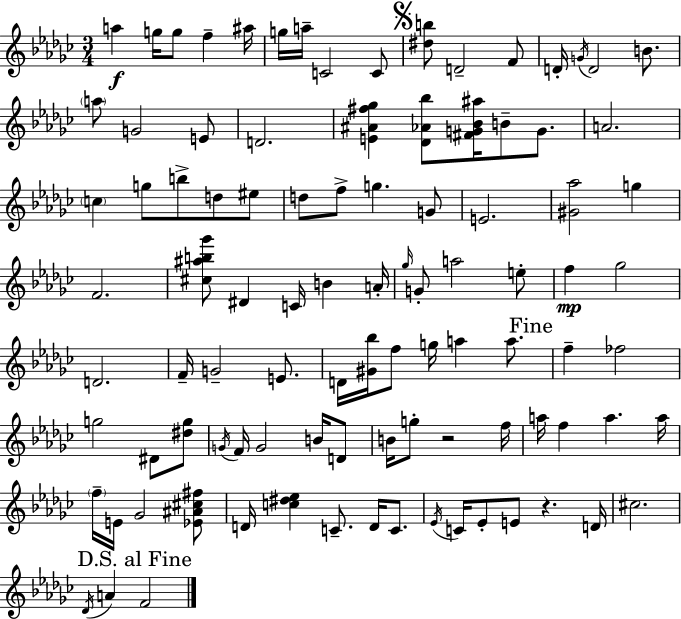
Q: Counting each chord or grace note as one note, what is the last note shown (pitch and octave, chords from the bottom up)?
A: F4